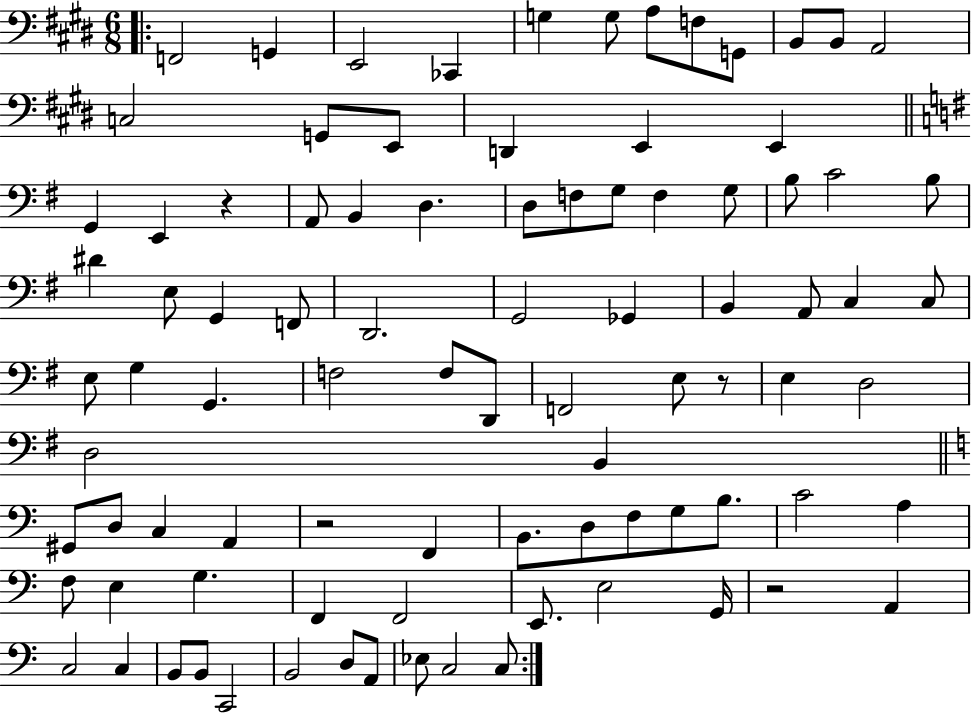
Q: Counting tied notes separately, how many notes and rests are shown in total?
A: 90